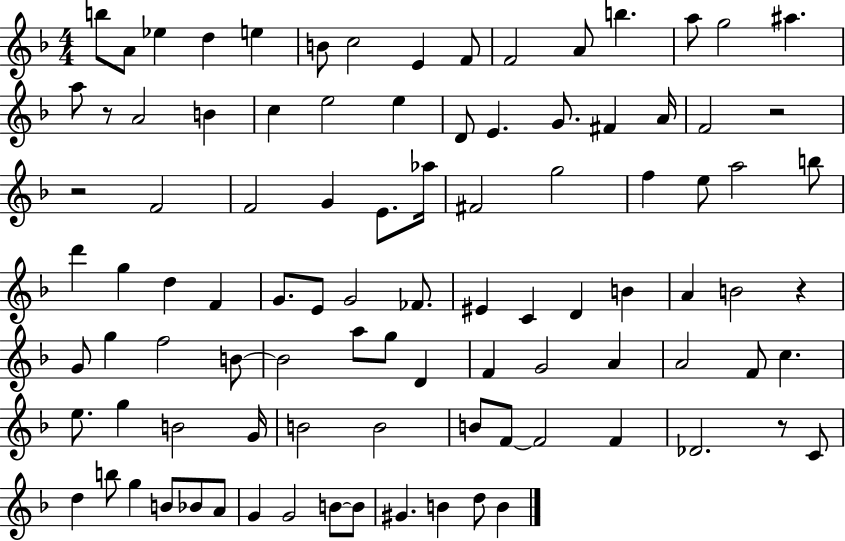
B5/e A4/e Eb5/q D5/q E5/q B4/e C5/h E4/q F4/e F4/h A4/e B5/q. A5/e G5/h A#5/q. A5/e R/e A4/h B4/q C5/q E5/h E5/q D4/e E4/q. G4/e. F#4/q A4/s F4/h R/h R/h F4/h F4/h G4/q E4/e. Ab5/s F#4/h G5/h F5/q E5/e A5/h B5/e D6/q G5/q D5/q F4/q G4/e. E4/e G4/h Fb4/e. E#4/q C4/q D4/q B4/q A4/q B4/h R/q G4/e G5/q F5/h B4/e B4/h A5/e G5/e D4/q F4/q G4/h A4/q A4/h F4/e C5/q. E5/e. G5/q B4/h G4/s B4/h B4/h B4/e F4/e F4/h F4/q Db4/h. R/e C4/e D5/q B5/e G5/q B4/e Bb4/e A4/e G4/q G4/h B4/e B4/e G#4/q. B4/q D5/e B4/q